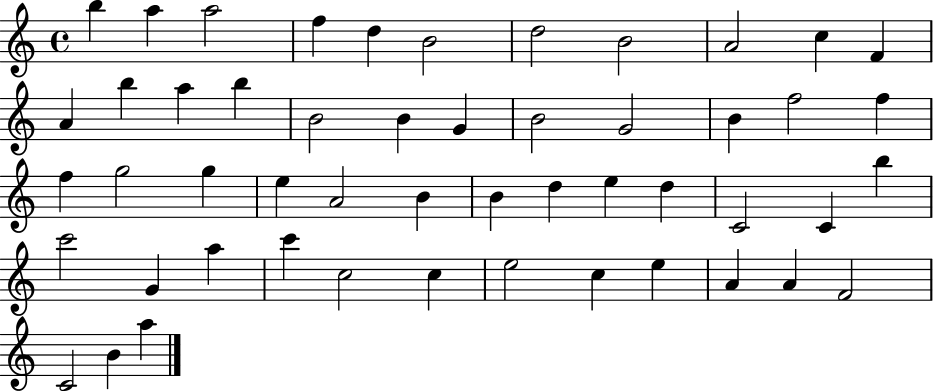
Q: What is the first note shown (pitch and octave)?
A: B5